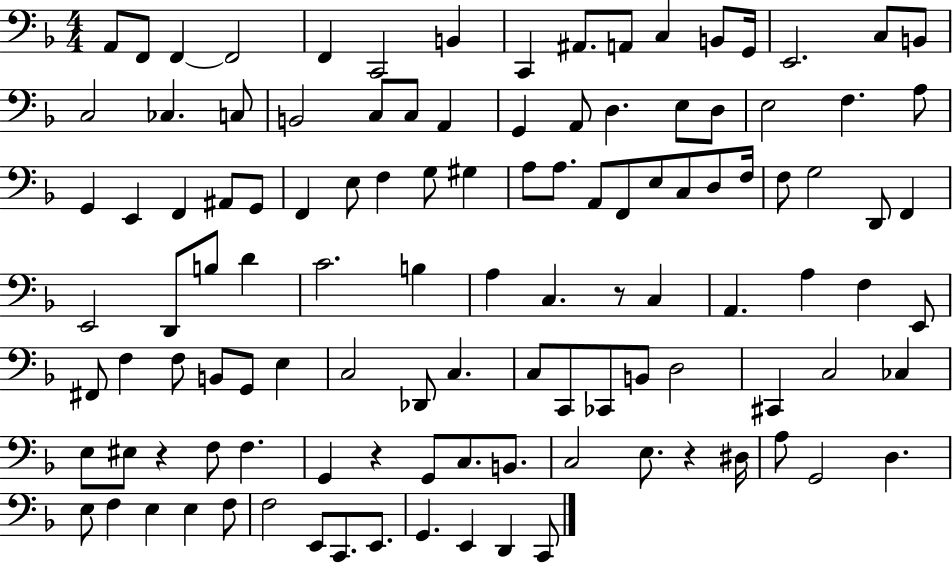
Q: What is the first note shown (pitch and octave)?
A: A2